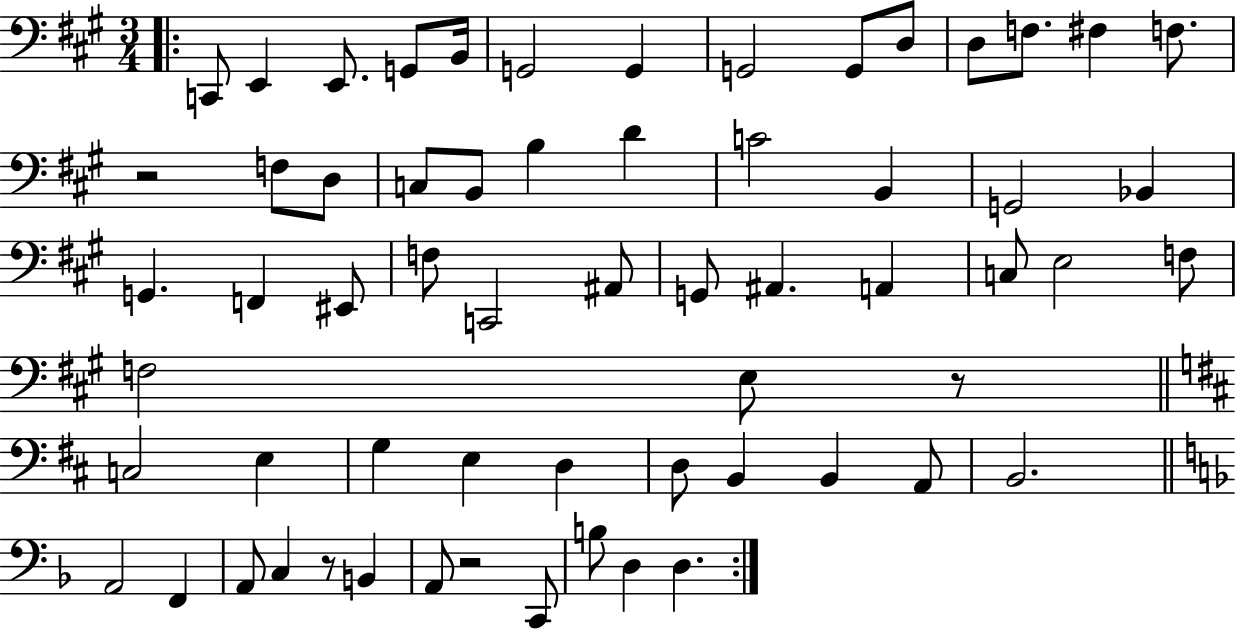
{
  \clef bass
  \numericTimeSignature
  \time 3/4
  \key a \major
  \repeat volta 2 { \bar ".|:" c,8 e,4 e,8. g,8 b,16 | g,2 g,4 | g,2 g,8 d8 | d8 f8. fis4 f8. | \break r2 f8 d8 | c8 b,8 b4 d'4 | c'2 b,4 | g,2 bes,4 | \break g,4. f,4 eis,8 | f8 c,2 ais,8 | g,8 ais,4. a,4 | c8 e2 f8 | \break f2 e8 r8 | \bar "||" \break \key d \major c2 e4 | g4 e4 d4 | d8 b,4 b,4 a,8 | b,2. | \break \bar "||" \break \key d \minor a,2 f,4 | a,8 c4 r8 b,4 | a,8 r2 c,8 | b8 d4 d4. | \break }
}